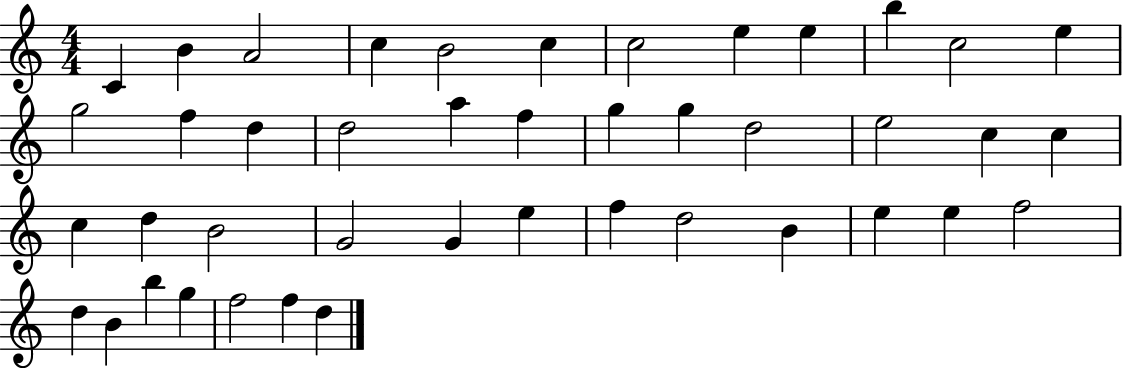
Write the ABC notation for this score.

X:1
T:
M:4/4
L:1/8
K:C
C2 B2 A4 | c2 B4 c2 | c4 e2 e2 | b2 c4 e2 |
g4 f2 d2 | d4 a2 f2 | g2 g2 d4 | e4 c2 c2 |
c2 d2 B4 | G4 G2 e2 | f2 d4 B2 | e2 e2 f4 |
d2 B2 b2 g2 | f4 f2 d2 |]